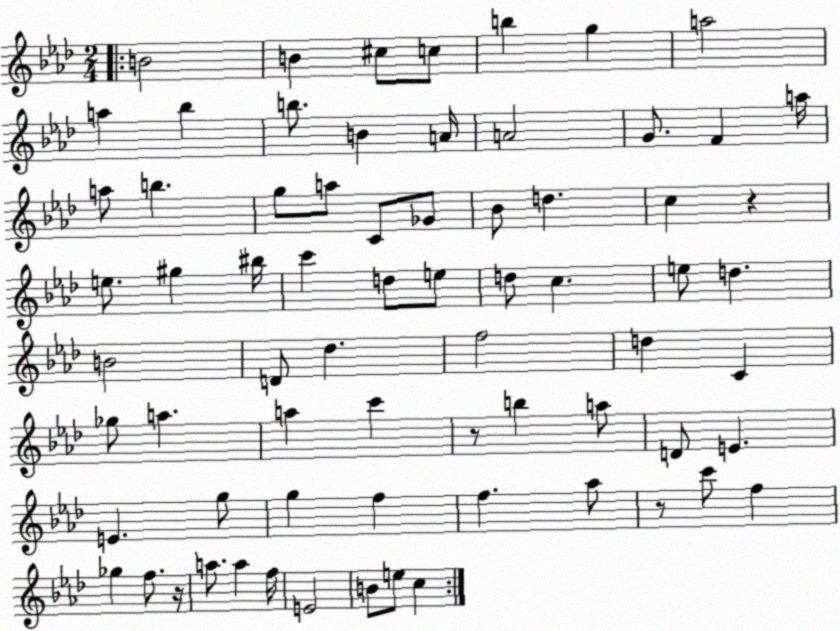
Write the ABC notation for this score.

X:1
T:
M:2/4
L:1/8
K:Ab
|: =B4 | =B2 ^c =c | =b2 g2 | =a4 |
=a2 b2 | =b3/2 =B2 =A/2 | =A4 | G3/2 F2 =a/2 |
=a =b3 | g =a C _G | B =d3 | c2 z2 |
=e3/2 ^g2 ^b/2 | c'2 =d =e | =d c3 | =e =d3 |
=B4 | =D _d3 | f4 | =d2 C2 |
_g =a3 | =a2 c'2 | z =b2 =a | =D =E3 |
=E3 g | g2 f2 | f3 a | z c' f2 |
_g2 f3/2 z/2 | =a3/2 =a2 f/2 | =E4 | =B =e c2 :|